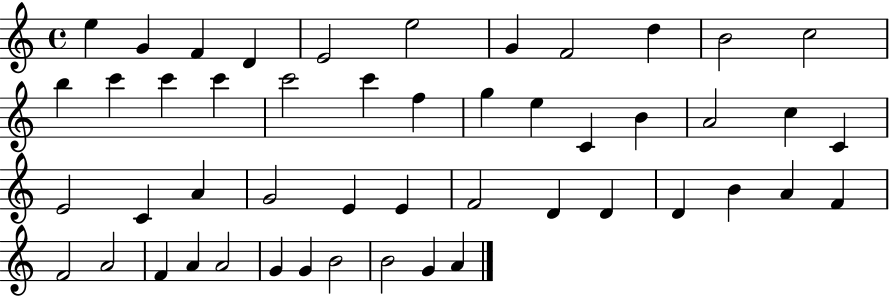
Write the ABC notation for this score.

X:1
T:
M:C
L:1/8
K:C
e2 G2 F2 D2 | E4 e4 | G2 F4 d2 | B4 c4 |
b2 c'2 c'2 c'2 | c'4 c'2 f2 | g2 e2 C2 B2 | A4 c2 C2 |
E4 C2 A2 | G4 E2 E2 | F4 D2 D2 | D2 B2 A2 F2 |
F4 A4 | F2 A2 A4 | G2 G2 B4 | B4 G2 A2 |]